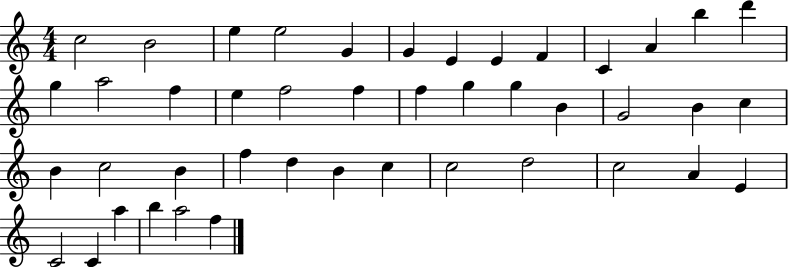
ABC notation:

X:1
T:
M:4/4
L:1/8
K:C
c4 B4 | e2 e4 G2 | G2 E2 E2 F2 | C2 A2 b2 d'2 |
g2 a4 f2 | e2 f4 f2 | f2 g2 g2 B2 | G4 B2 c2 |
B2 c4 B2 | f2 d2 B2 c2 | c4 d4 | c4 A2 E2 |
C4 C2 a2 | b2 a4 f2 |]